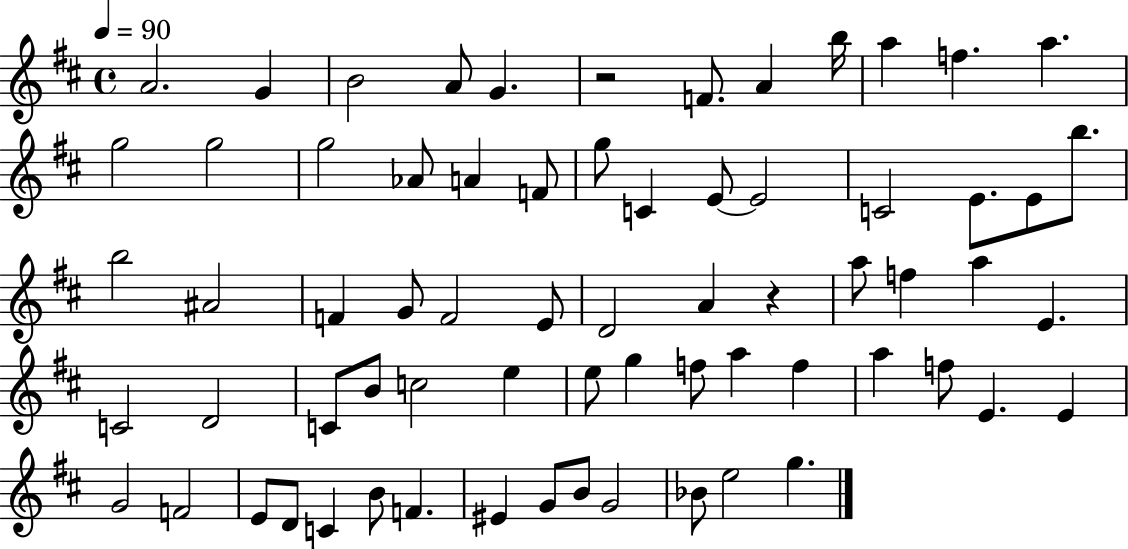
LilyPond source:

{
  \clef treble
  \time 4/4
  \defaultTimeSignature
  \key d \major
  \tempo 4 = 90
  a'2. g'4 | b'2 a'8 g'4. | r2 f'8. a'4 b''16 | a''4 f''4. a''4. | \break g''2 g''2 | g''2 aes'8 a'4 f'8 | g''8 c'4 e'8~ e'2 | c'2 e'8. e'8 b''8. | \break b''2 ais'2 | f'4 g'8 f'2 e'8 | d'2 a'4 r4 | a''8 f''4 a''4 e'4. | \break c'2 d'2 | c'8 b'8 c''2 e''4 | e''8 g''4 f''8 a''4 f''4 | a''4 f''8 e'4. e'4 | \break g'2 f'2 | e'8 d'8 c'4 b'8 f'4. | eis'4 g'8 b'8 g'2 | bes'8 e''2 g''4. | \break \bar "|."
}